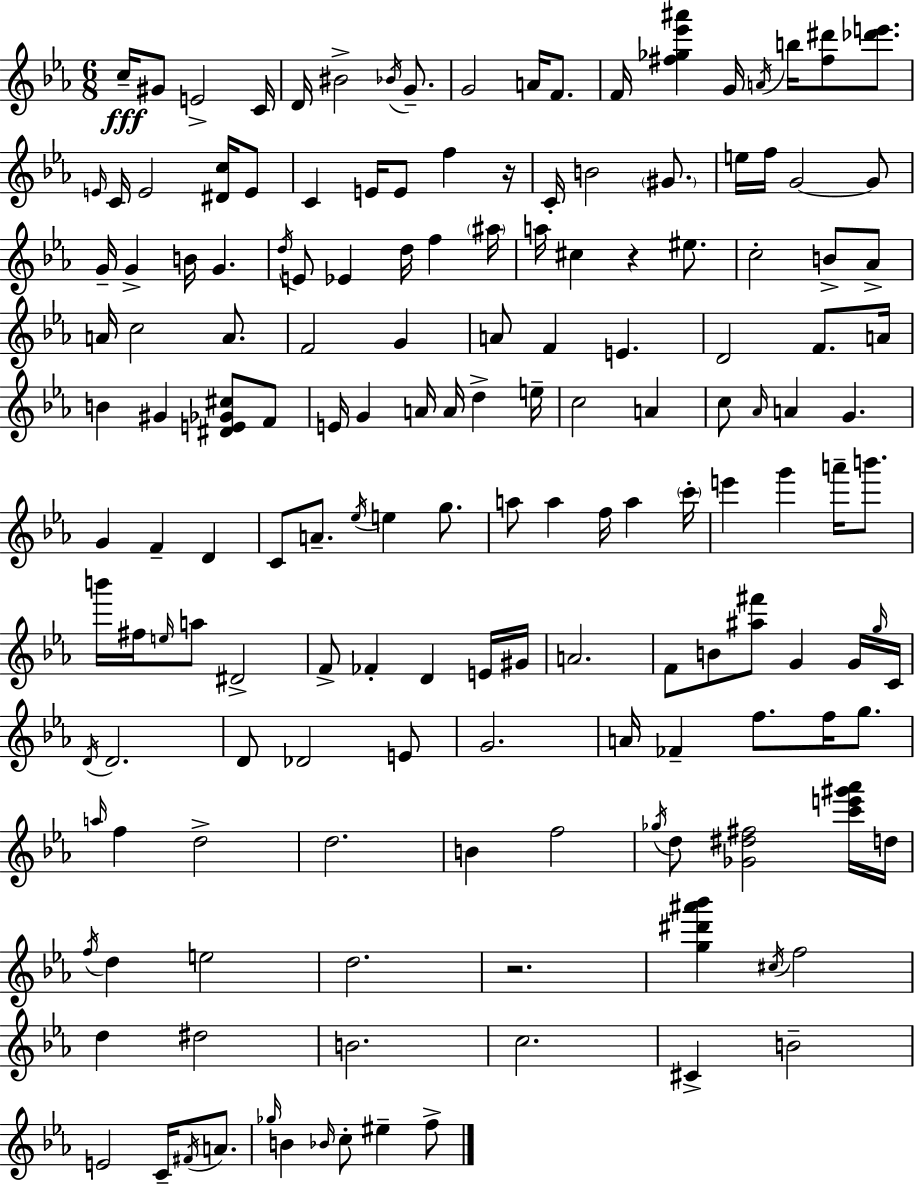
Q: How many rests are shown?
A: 3